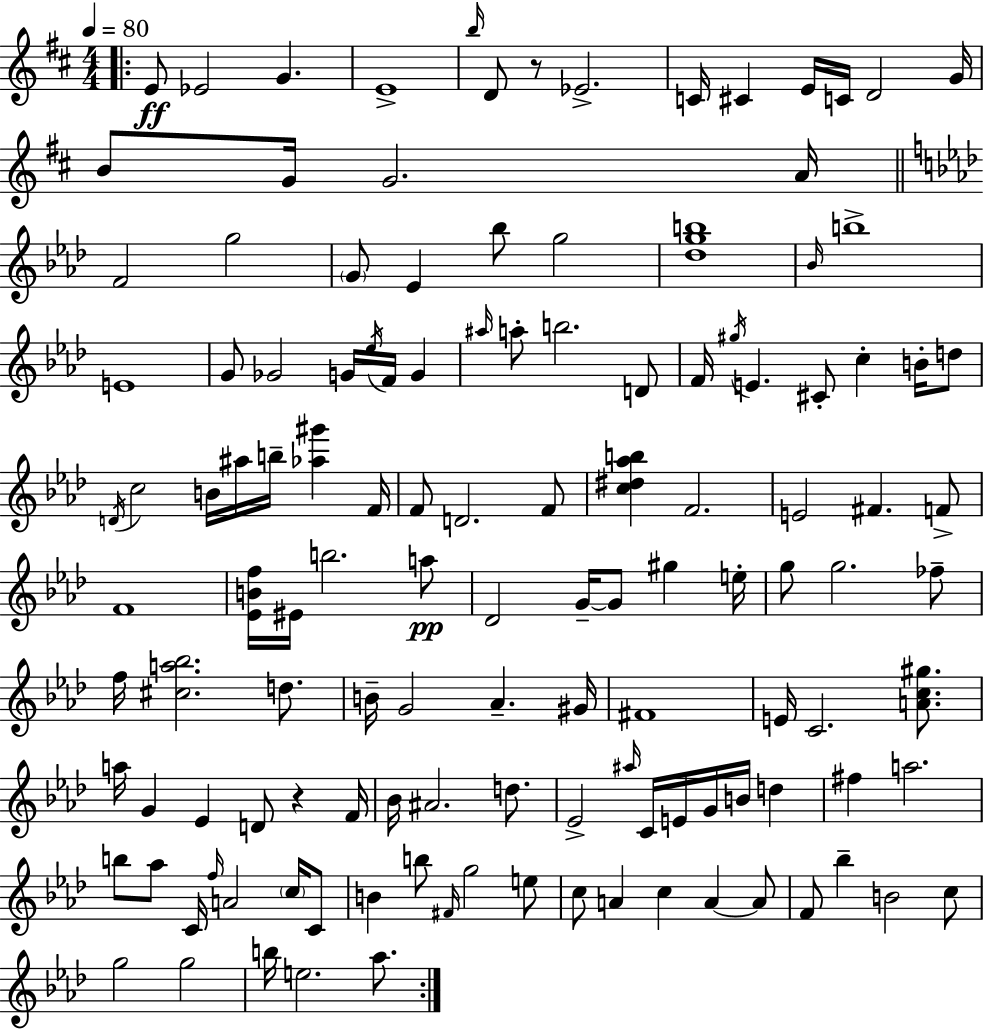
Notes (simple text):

E4/e Eb4/h G4/q. E4/w {B5/s} D4/e R/e Eb4/h. C4/s C#4/q E4/s C4/s D4/h G4/s B4/e G4/s G4/h. A4/s F4/h G5/h G4/e Eb4/q Bb5/e G5/h [Db5,G5,B5]/w {Bb4/s} B5/w E4/w G4/e Gb4/h G4/s {Eb5/s} F4/s G4/q {A#5/s} A5/e B5/h. D4/e F4/s {G#5/s} E4/q. C#4/e C5/q B4/s D5/e {D4/s} C5/h B4/s A#5/s B5/s [Ab5,G#6]/q F4/s F4/e D4/h. F4/e [C5,D#5,Ab5,B5]/q F4/h. E4/h F#4/q. F4/e F4/w [Eb4,B4,F5]/s E#4/s B5/h. A5/e Db4/h G4/s G4/e G#5/q E5/s G5/e G5/h. Fb5/e F5/s [C#5,A5,Bb5]/h. D5/e. B4/s G4/h Ab4/q. G#4/s F#4/w E4/s C4/h. [A4,C5,G#5]/e. A5/s G4/q Eb4/q D4/e R/q F4/s Bb4/s A#4/h. D5/e. Eb4/h {A#5/s} C4/s E4/s G4/s B4/s D5/q F#5/q A5/h. B5/e Ab5/e C4/s {F5/s} A4/h C5/s C4/e B4/q B5/e {F#4/s} G5/h E5/e C5/e A4/q C5/q A4/q A4/e F4/e Bb5/q B4/h C5/e G5/h G5/h B5/s E5/h. Ab5/e.